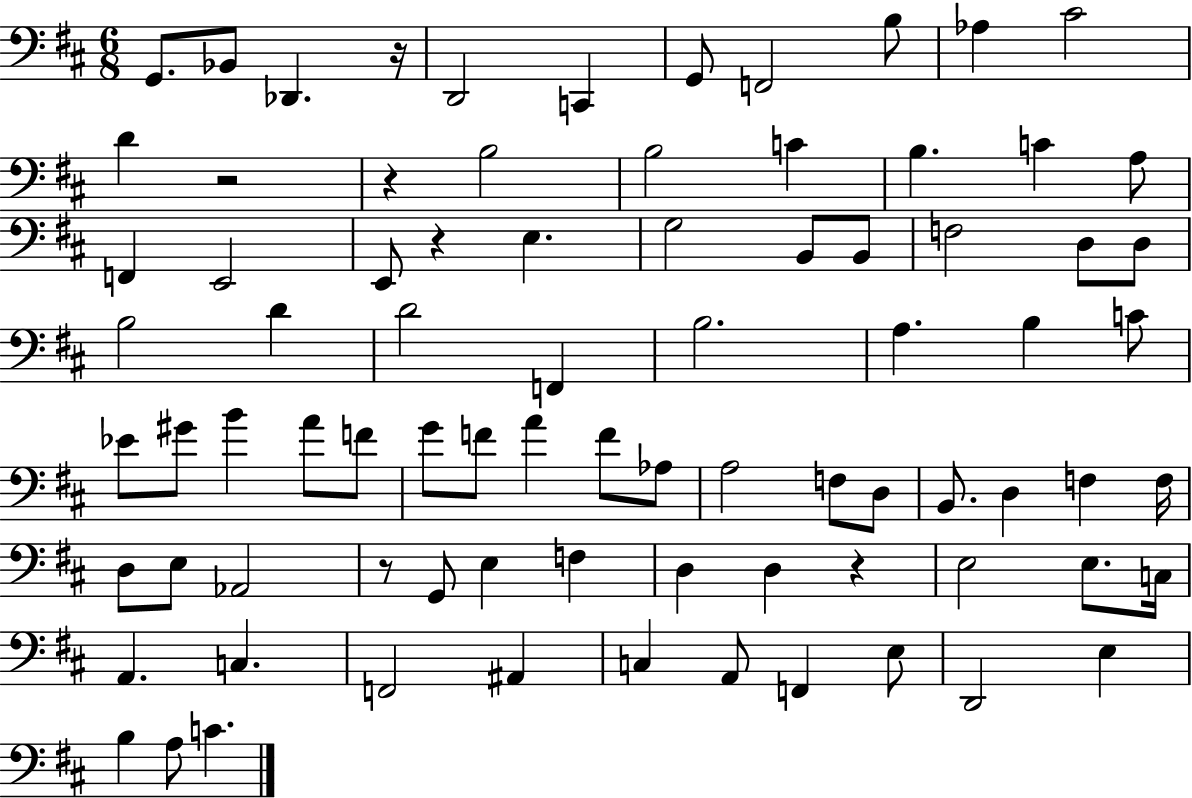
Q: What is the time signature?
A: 6/8